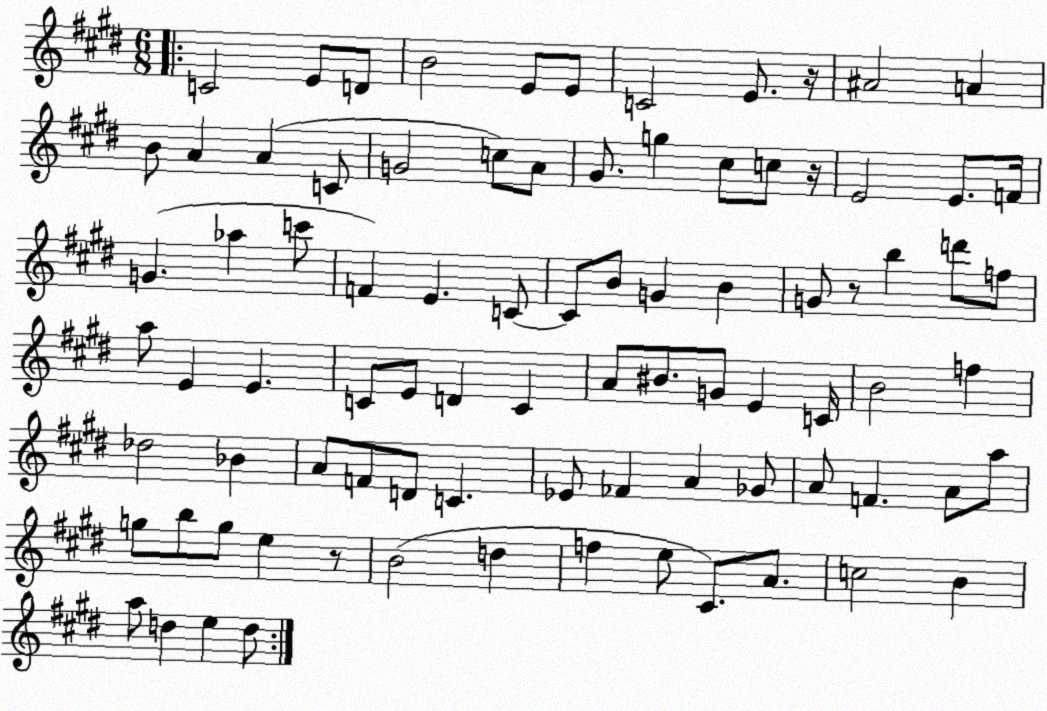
X:1
T:
M:6/8
L:1/8
K:E
|: =C4 E =D | B4 E E | =C4 E3/2 z/2 | ^A4 =A2 |
B A2 (A2 =C | =G4 =c) A | G3/2 =g2 c =c z/2 | E4 E3/2 =F/2 |
(=G3 _a2 =c' | =F2) E3 =C- | =C B =G2 B2 | =G z b2 =d' =f |
a E2 E3 | =C E =D2 =C2 | A ^B3/2 =G E2 =C/2 | B4 =f2 |
_d4 _B2 | A =F =D =C3 | _E _F2 A2 _G | A =F3 A a |
=g b =g e2 z | (B4 =d2 | =f2 e C3/2) A3/2 | =c4 B2 |
a =d2 e2 =d :|